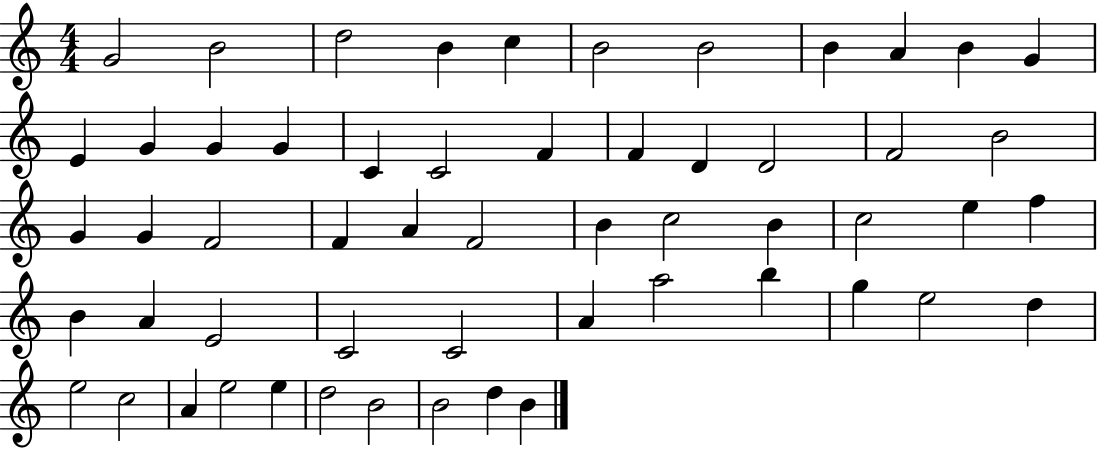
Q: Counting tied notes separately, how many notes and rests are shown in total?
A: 56